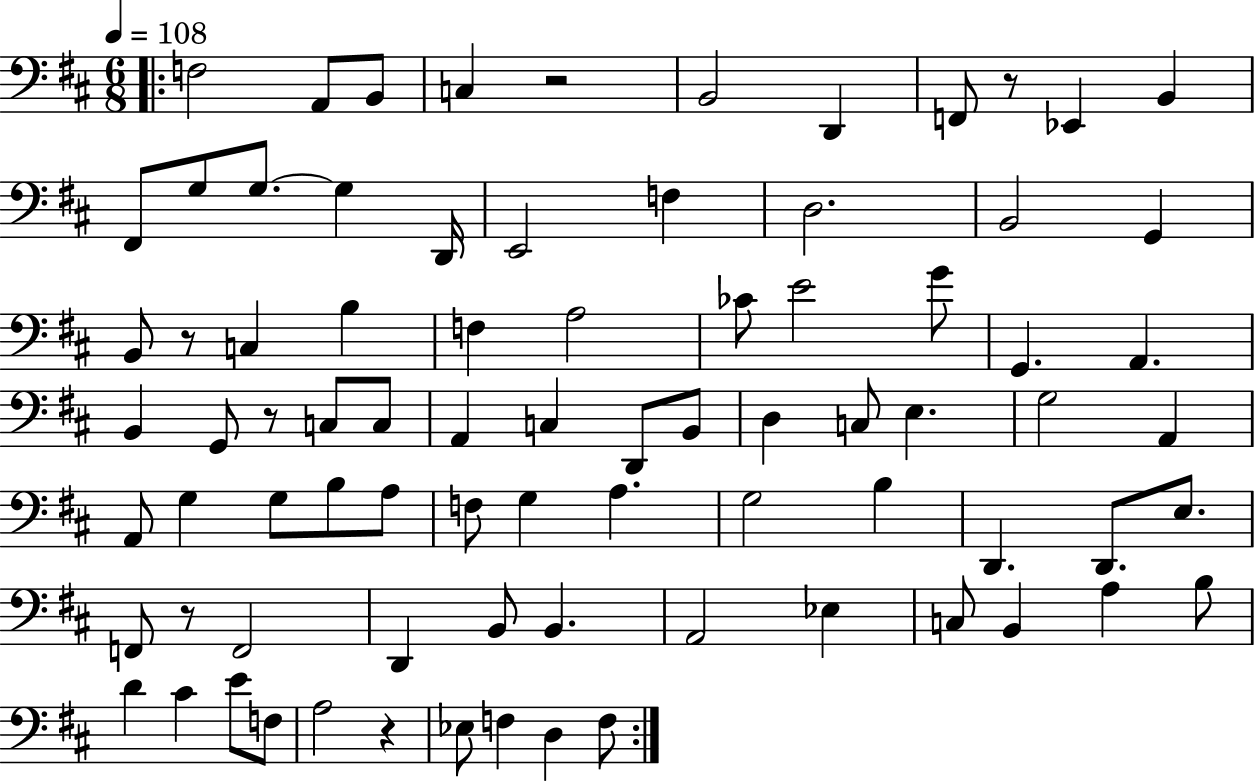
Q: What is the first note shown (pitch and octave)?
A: F3